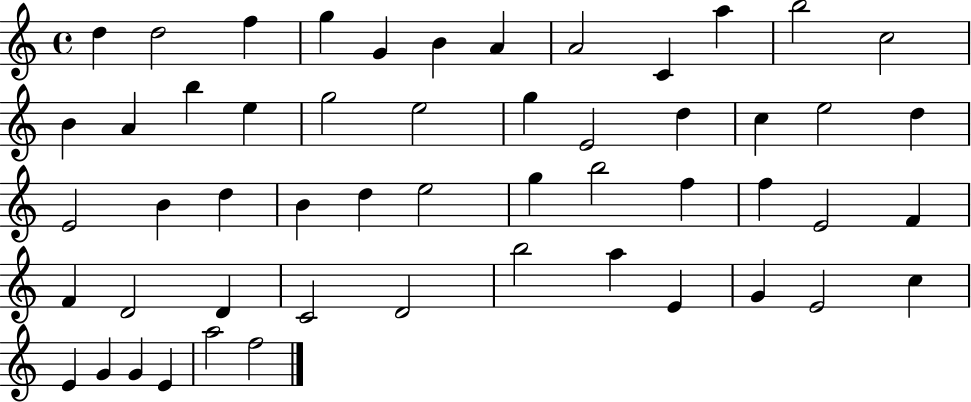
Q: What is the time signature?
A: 4/4